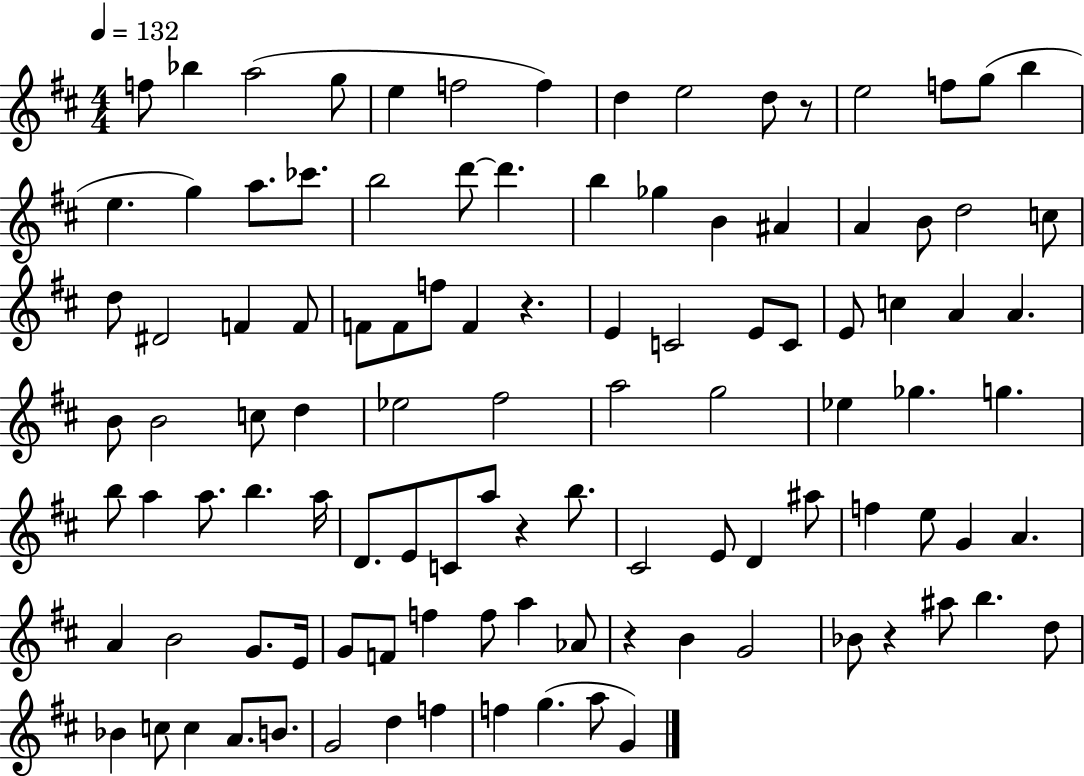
{
  \clef treble
  \numericTimeSignature
  \time 4/4
  \key d \major
  \tempo 4 = 132
  f''8 bes''4 a''2( g''8 | e''4 f''2 f''4) | d''4 e''2 d''8 r8 | e''2 f''8 g''8( b''4 | \break e''4. g''4) a''8. ces'''8. | b''2 d'''8~ d'''4. | b''4 ges''4 b'4 ais'4 | a'4 b'8 d''2 c''8 | \break d''8 dis'2 f'4 f'8 | f'8 f'8 f''8 f'4 r4. | e'4 c'2 e'8 c'8 | e'8 c''4 a'4 a'4. | \break b'8 b'2 c''8 d''4 | ees''2 fis''2 | a''2 g''2 | ees''4 ges''4. g''4. | \break b''8 a''4 a''8. b''4. a''16 | d'8. e'8 c'8 a''8 r4 b''8. | cis'2 e'8 d'4 ais''8 | f''4 e''8 g'4 a'4. | \break a'4 b'2 g'8. e'16 | g'8 f'8 f''4 f''8 a''4 aes'8 | r4 b'4 g'2 | bes'8 r4 ais''8 b''4. d''8 | \break bes'4 c''8 c''4 a'8. b'8. | g'2 d''4 f''4 | f''4 g''4.( a''8 g'4) | \bar "|."
}